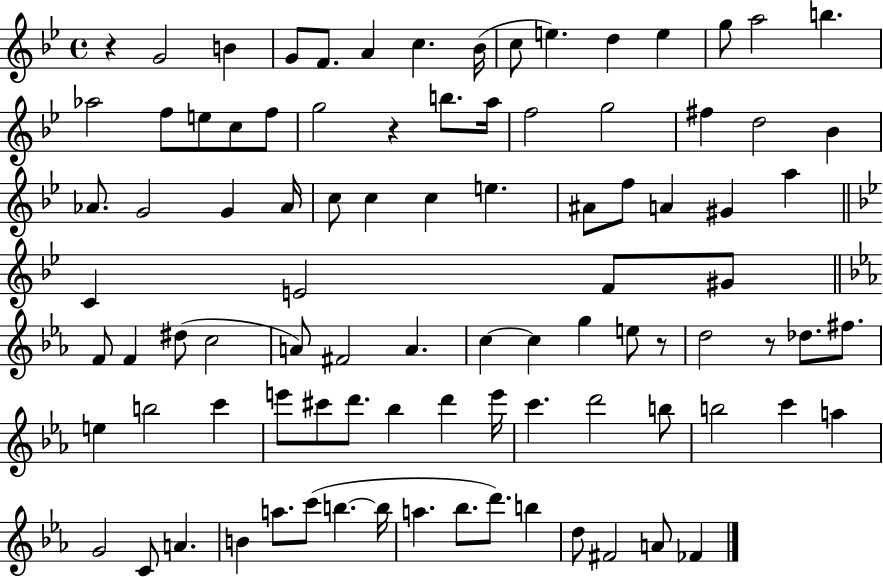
X:1
T:
M:C
L:1/8
K:Bb
z2 G4 =B2 | G F3/2 A2 c3 (B/2 | c =e3) d2 =e2 | g a4 =b3 |
_a4 f =e c f | g4 z2 =b3/2 a/2 | f4 g4 | ^f2 d4 B2 |
_A3/2 G4 G2 _A/2 | c c2 c2 =e3 | ^A f =A2 ^G2 =a2 ||
K:Bb
C2 =E4 F ^G ||
K:Cm
F F2 (^d c4 | =A) ^F4 =A3 | c2- c2 g2 =e z | d4 z _d3/2 ^f3/2 |
=e2 =b4 c'2 | =e' ^c' d'3/2 b2 d'2 =e'/2 | c'3 d'4 =b | =b4 c'2 =a2 |
G4 C =A3 | =B2 =a3/2 (c' =b3- =b/2 | =a3 b3/2 d'3/2) =b2 | d ^F4 =A _F2 |]